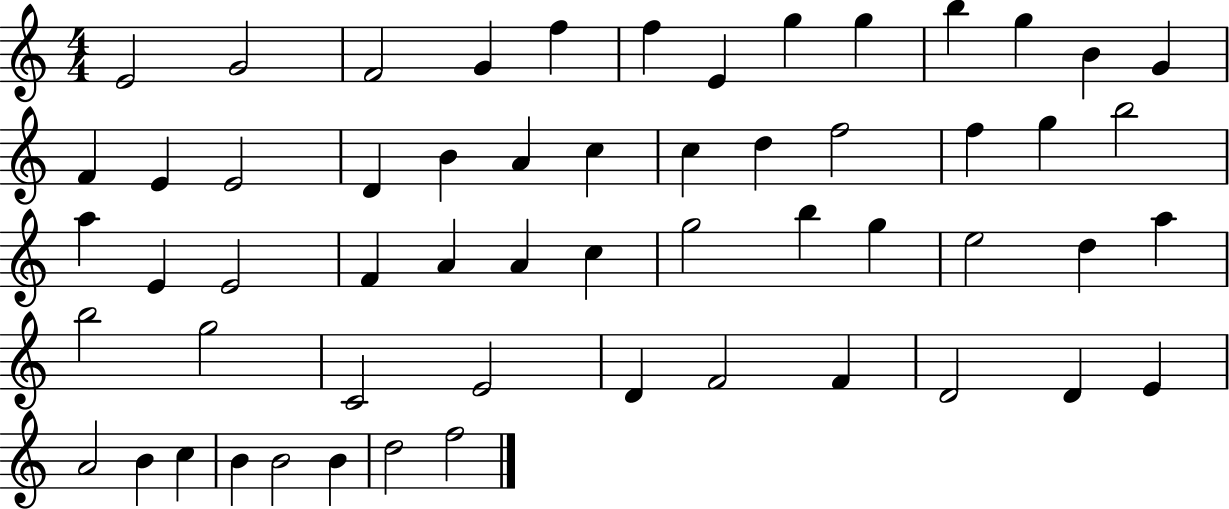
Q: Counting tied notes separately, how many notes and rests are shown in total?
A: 57